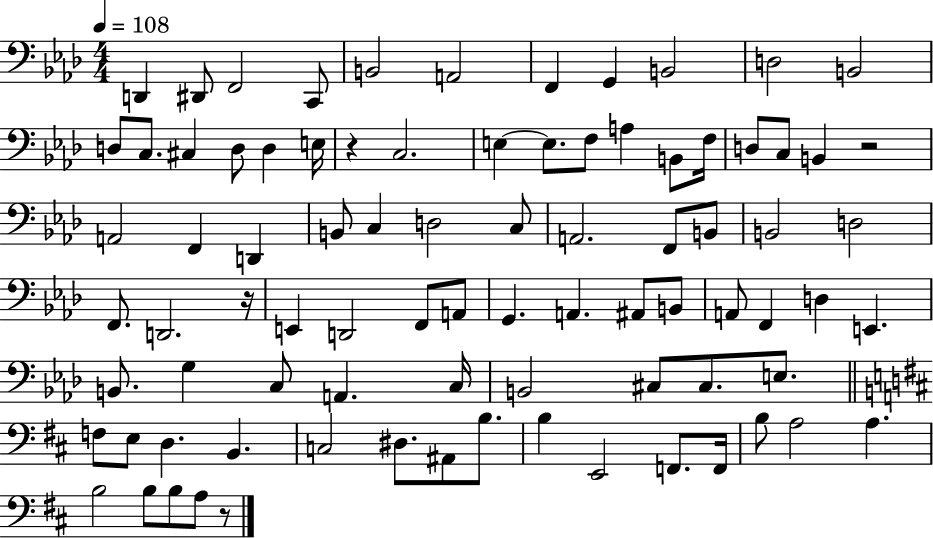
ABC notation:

X:1
T:
M:4/4
L:1/8
Q:1/4=108
K:Ab clef=bass
=D,,2 ^D,, F,,4 C,, | =B,,4 =A,,4 | F,,2 G,,2 =B,,4 | =D,4 =B,,4 |
=D, C,3/2 ^C,2 =D, =D,2 =E,/2 | z2 C,6 | =E,2- =E,3/2 F, =A,2 =B,, F,/2 | =D, C, =B,,2 z4 |
=A,,4 F,,2 =D,,2 | =B,, C,2 =D,4 C, | =A,,6 F,, =B,, | =B,,4 =D,4 |
F,,3/2 =D,,6 z/2 | =E,,2 =D,,4 F,, =A,, | G,,3 =A,,3 ^A,, =B,, | =A,, F,,2 =D,2 =E,,3 |
=B,,3/2 G,2 C, =A,,3 C,/2 | =B,,4 ^C, ^C,3/2 =E,3/2 ||
K:D clef=bass
=F, E, D,3 B,,3 | =C,4 ^D,3/2 ^A,, B,3/2 | B,2 E,,4 =F,,3/2 =F,,/2 | B, A,4 A,3 |
B,4 B, B, A, z |]